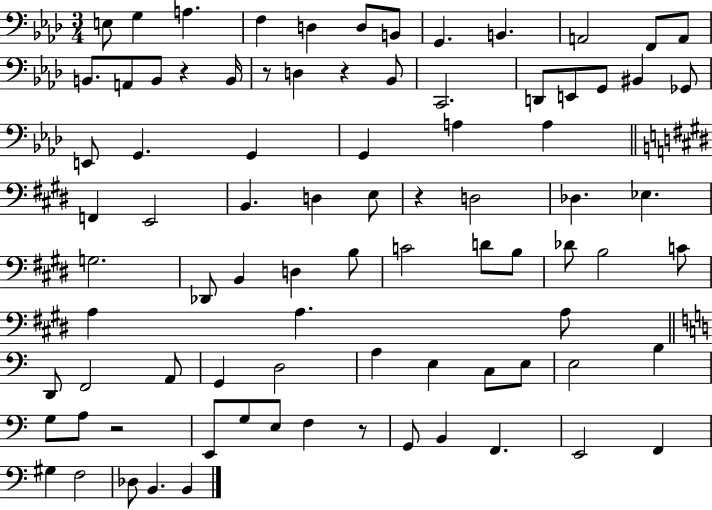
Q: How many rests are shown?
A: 6